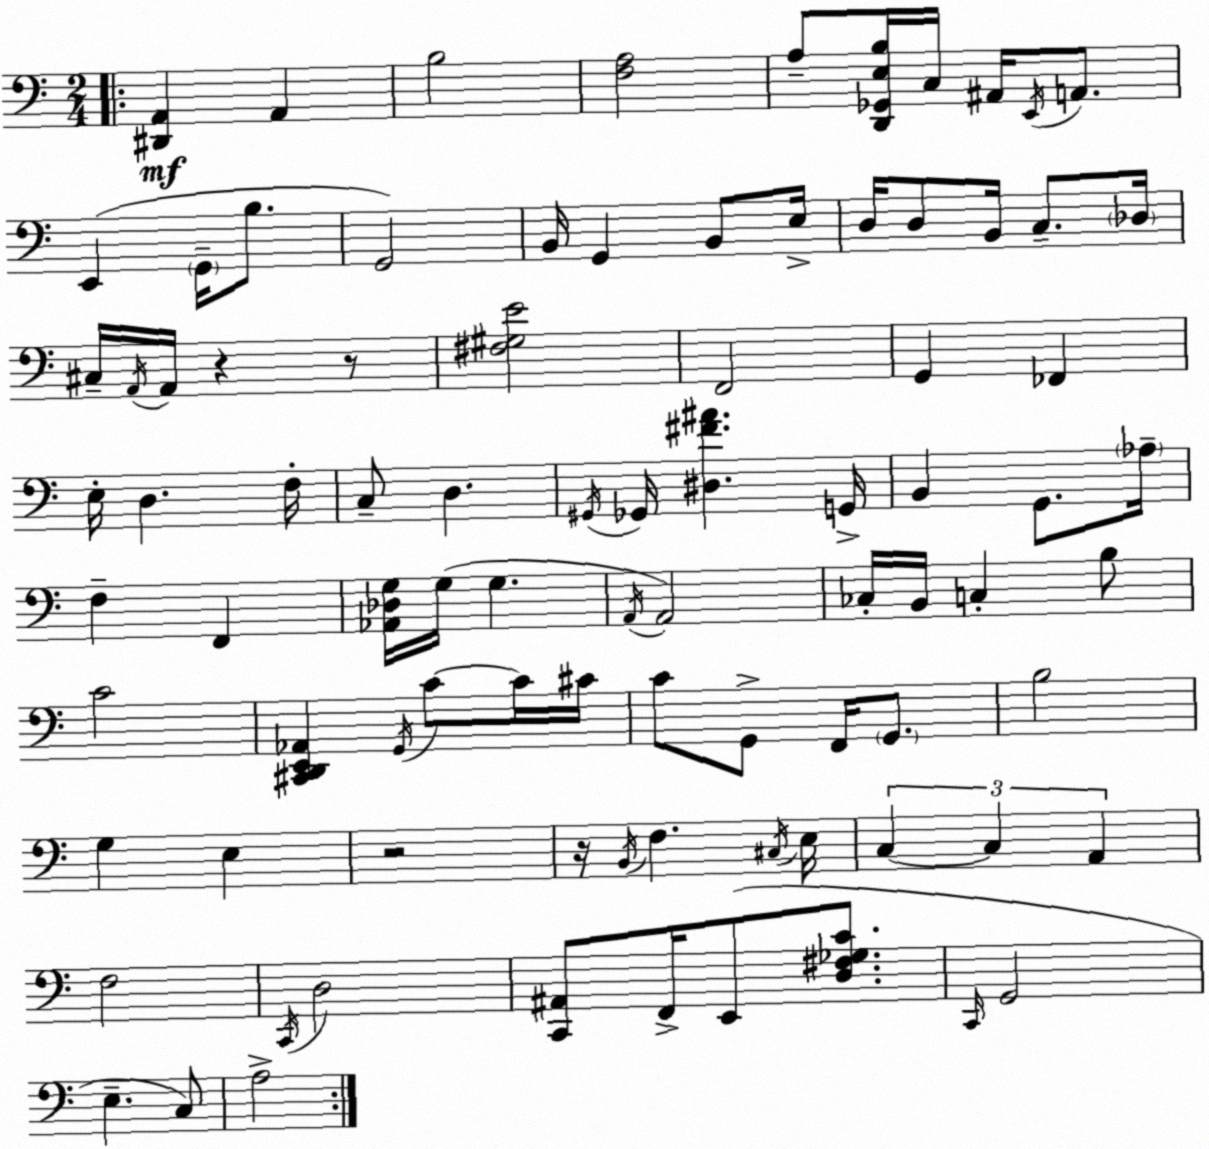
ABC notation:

X:1
T:
M:2/4
L:1/8
K:C clef=bass
|: !mf![^D,,A,,]2 A,,2 | B,4 | [F,A,]4 | !tenuto!A, [D,,_G,,E,B,]/2 C,/2 ^A,,/2 {/E,,/2} =A,,3/2 |
(E,,2 !tenuto!G,,/2 B,3/2 | G,,4) | B,,/2 G,,2 B,, !accent!E,/2 | D,/2 D, B,,/2 !tenuto!C,3/2 _D,/2 |
!tenuto!^C,/2 {/A,,/2} A,,/2 z2 z | [^F,^G,E]4 | F,,4 | G,,2 _F,,2 |
.E,/2 D,3 .F,/2 | !tenuto!C, D,3 | {/^G,,/2} _G,,/2 [^D,^F^A]3 !accent!=G,,/2 | B,,2 G,,3/2 !tenuto!_A,/2 |
!tenuto!F,2 F,,2 | [_A,,_D,G,]/2 (G,/2 G,3 | {/A,,/2} A,,4) | ._C,/2 B,,/2 .=C,2 B, |
C4 | [^C,,D,,E,,_A,,]2 {/G,,/2} =C- =C/2 ^C/2 | C !accent!G,, F,,/2 G,,3/2 | B,4 |
G,2 E,2 | z4 | z/2 {/B,,/2} F,3 {/^C,/2} E,/2 | (3C,2- C,2 A,,2 |
F,4 | {/C,,/2} D,4 | [C,,^A,,] !accent!F,,/2 (E,, [D,^F,_G,C]3/2 | {C,,/2} G,,4 |
!tenuto!E,3 C,) | !accent!A,4 :|